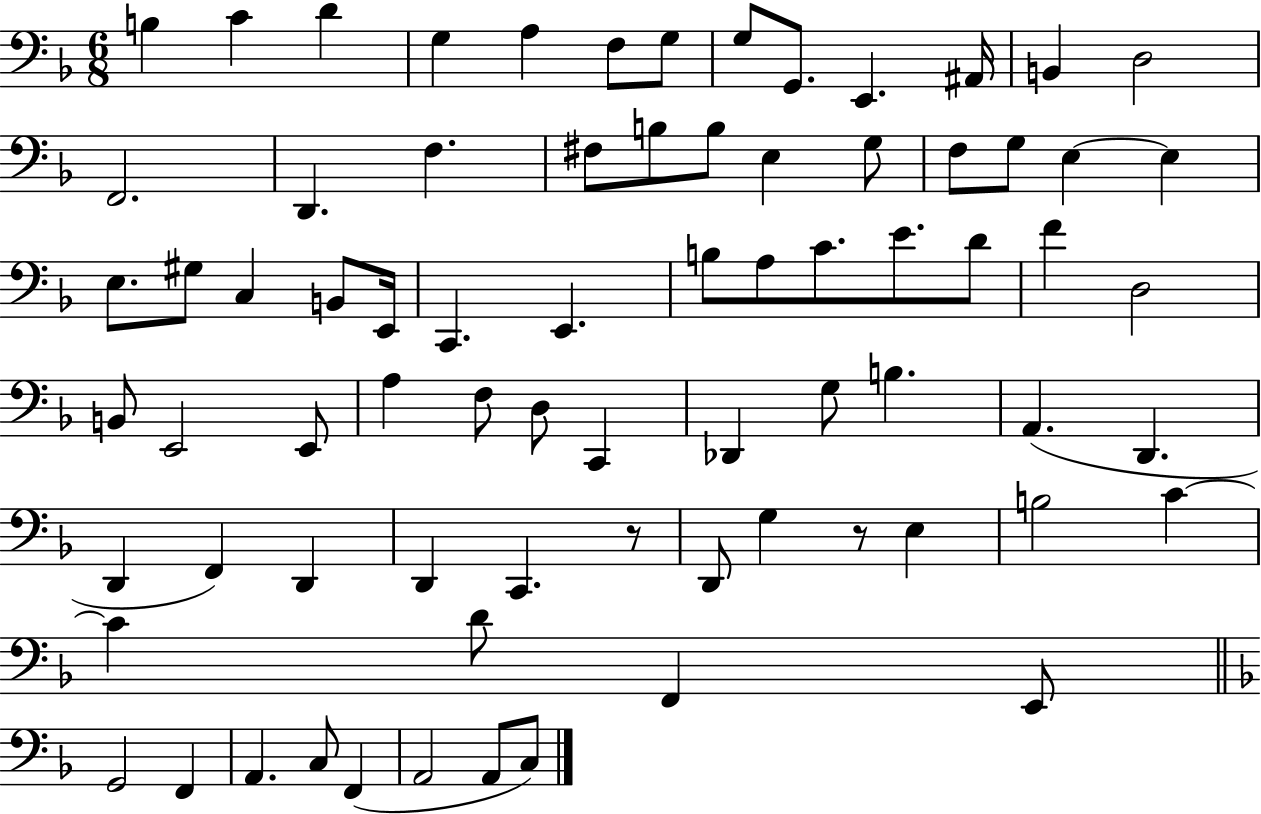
{
  \clef bass
  \numericTimeSignature
  \time 6/8
  \key f \major
  b4 c'4 d'4 | g4 a4 f8 g8 | g8 g,8. e,4. ais,16 | b,4 d2 | \break f,2. | d,4. f4. | fis8 b8 b8 e4 g8 | f8 g8 e4~ e4 | \break e8. gis8 c4 b,8 e,16 | c,4. e,4. | b8 a8 c'8. e'8. d'8 | f'4 d2 | \break b,8 e,2 e,8 | a4 f8 d8 c,4 | des,4 g8 b4. | a,4.( d,4. | \break d,4 f,4) d,4 | d,4 c,4. r8 | d,8 g4 r8 e4 | b2 c'4~ | \break c'4 d'8 f,4 e,8 | \bar "||" \break \key d \minor g,2 f,4 | a,4. c8 f,4( | a,2 a,8 c8) | \bar "|."
}